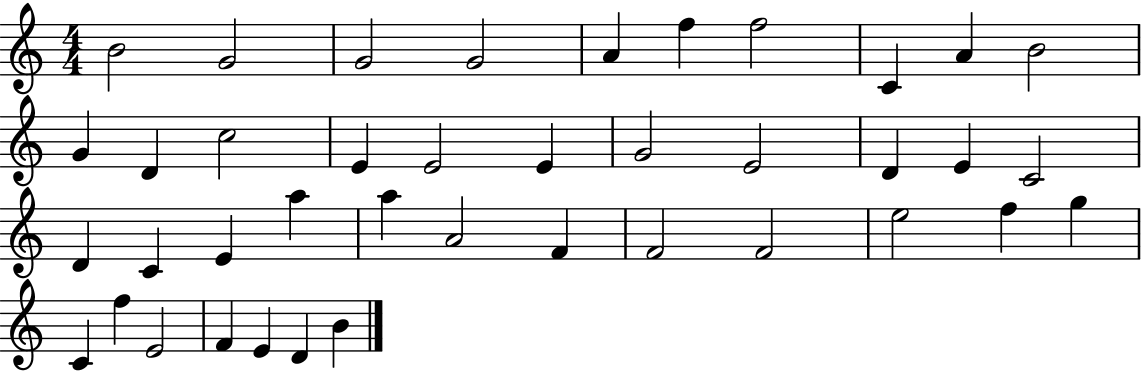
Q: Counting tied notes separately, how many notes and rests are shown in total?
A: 40